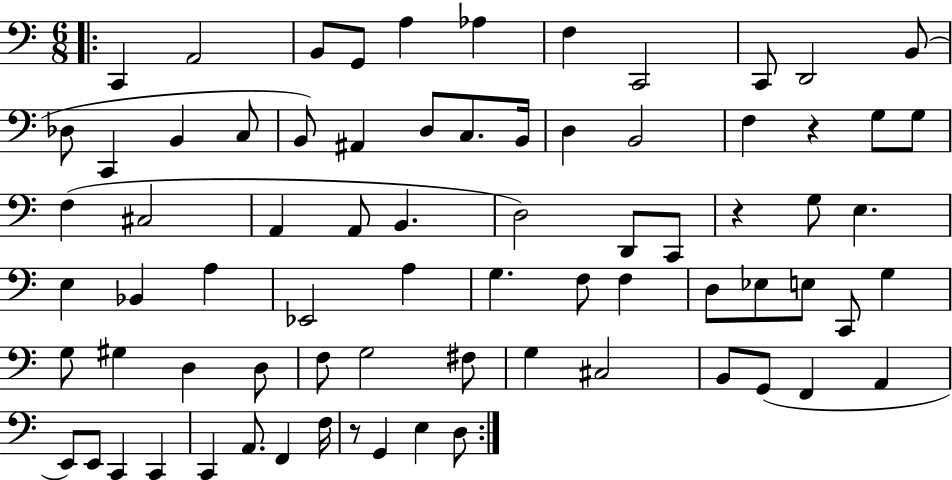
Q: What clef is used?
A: bass